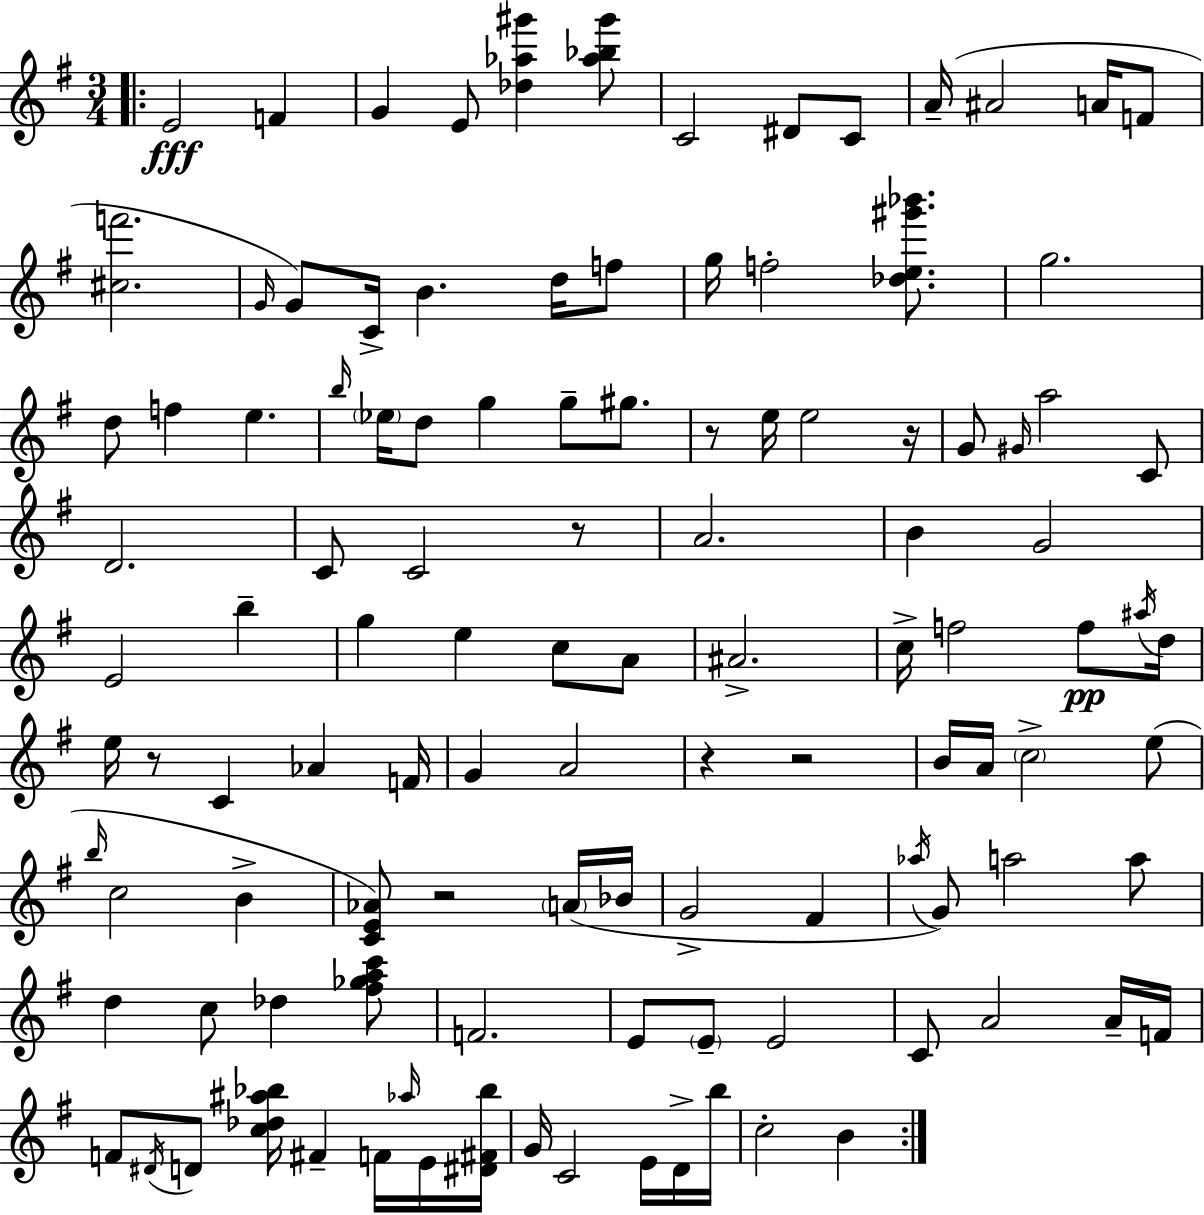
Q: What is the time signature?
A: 3/4